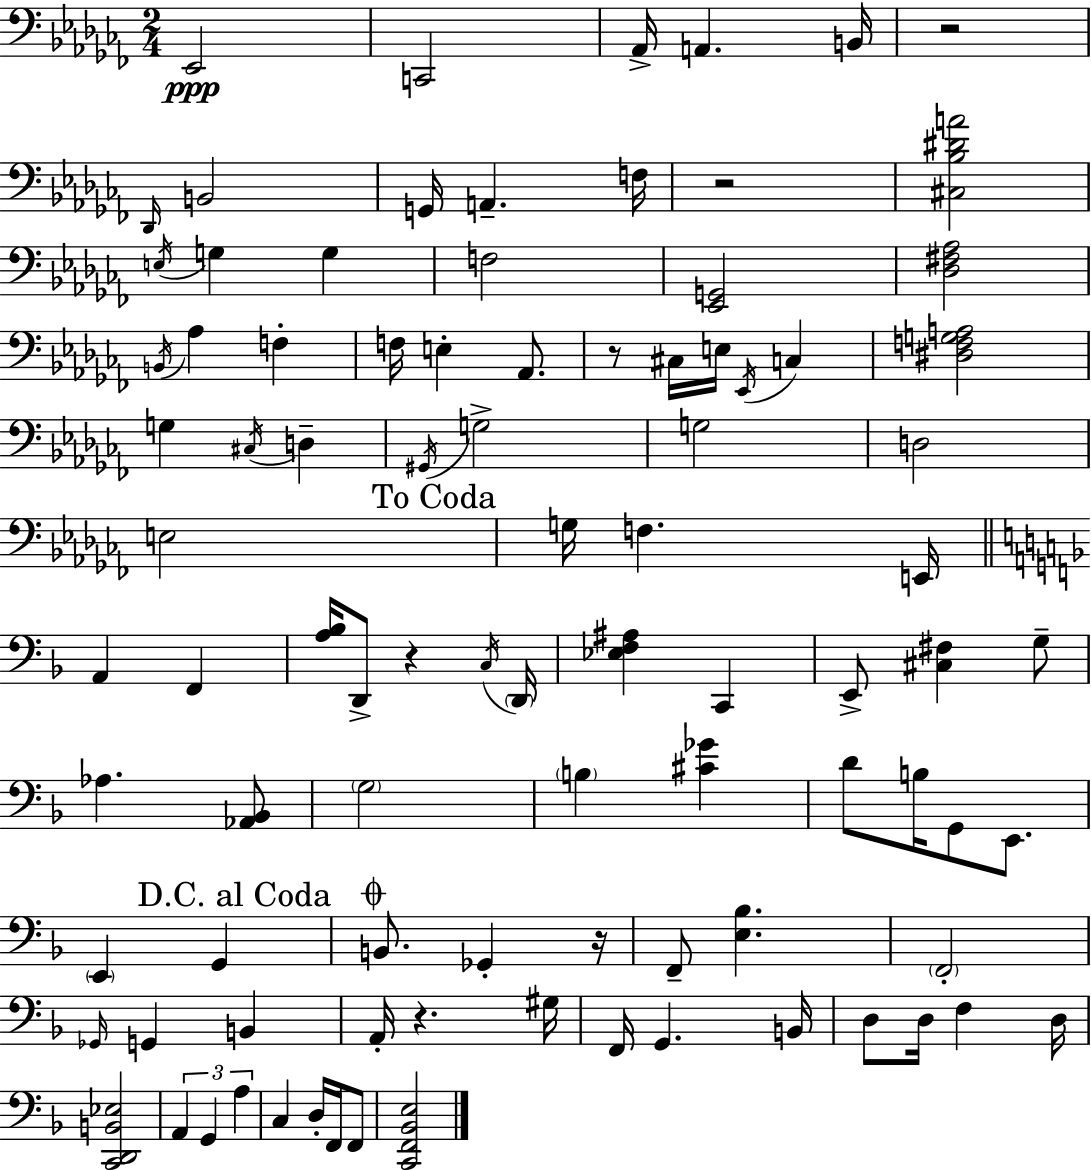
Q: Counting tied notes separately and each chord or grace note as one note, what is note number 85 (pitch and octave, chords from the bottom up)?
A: F2